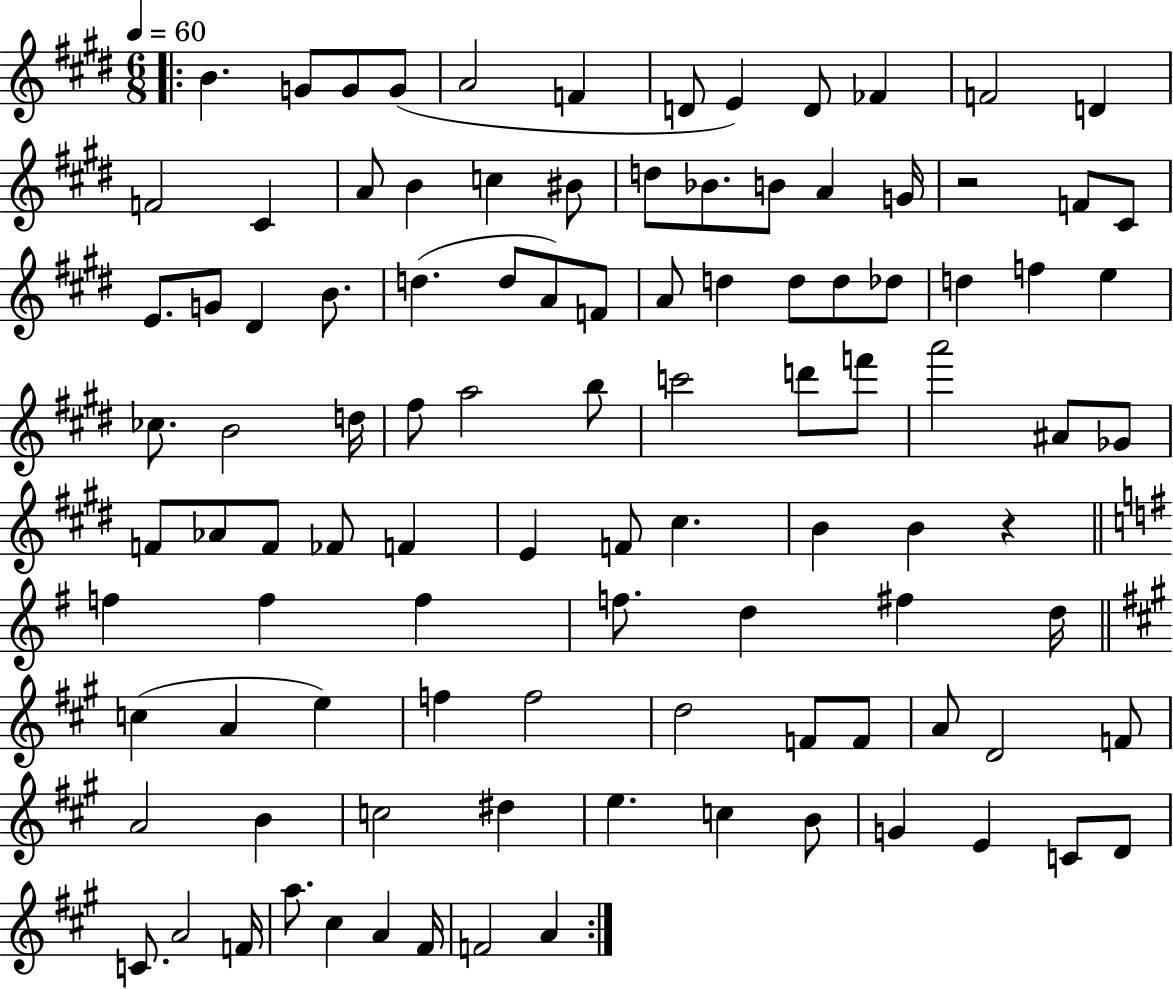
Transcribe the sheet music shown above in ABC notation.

X:1
T:
M:6/8
L:1/8
Q:1/4=60
K:E
|: B3 =G =G (=G | A4 =F2 | =D E2) =D _F2 | =F4 =D2 |
=F4 C2 | A B2 =c2 ^B | =d _B3/2 =B A2 =G/2 | z4 =F C |
E3/2 =G D2 B3/2 | (=d3 =d A) =F | A =d2 =d =d _d | =d2 =f2 e2 |
_c3/2 B4 =d/2 | f a4 b | =c'4 =d' =f' | a'4 ^A _G |
=F _A =F _F =F2 | E2 =F c3 | B2 B2 z2 ||
K:Em
=f2 =f2 =f2 | =f3/2 d2 ^f2 d/2 ||
K:A
(=c2 A2 e2) | =f2 =f4 | d4 =F =F | A D4 =F |
A4 B2 | =c4 ^d2 | e3 =c2 B | =G2 E2 =C D |
=C3/2 A4 =F/2 | a3/2 c2 A2 F/2 | =F4 A2 :|